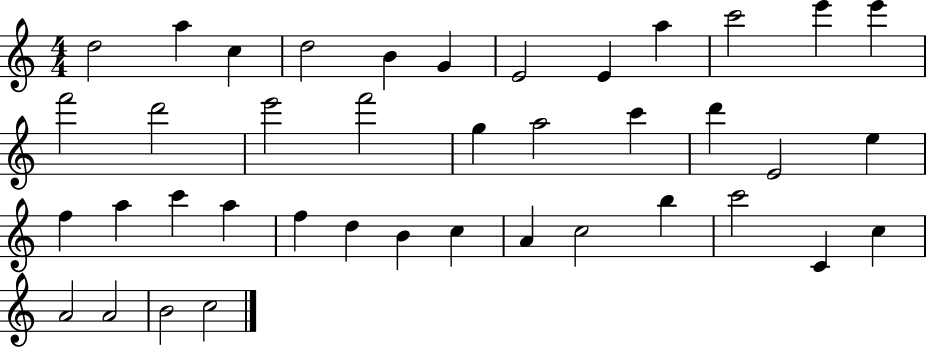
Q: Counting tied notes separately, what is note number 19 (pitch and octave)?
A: C6